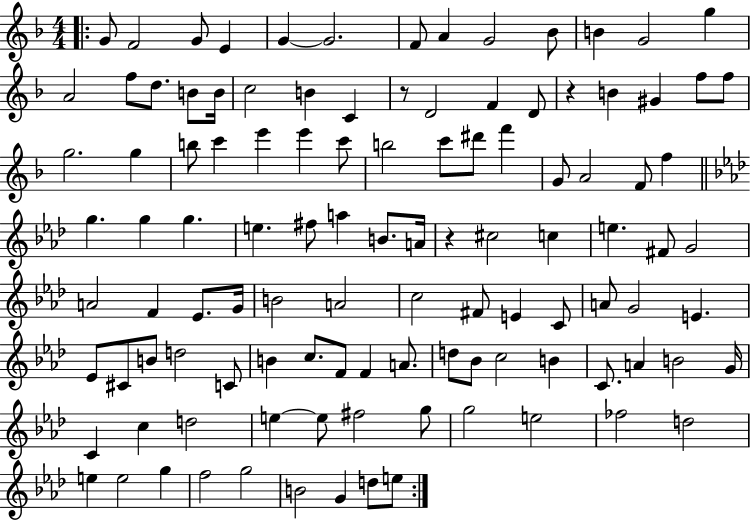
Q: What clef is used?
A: treble